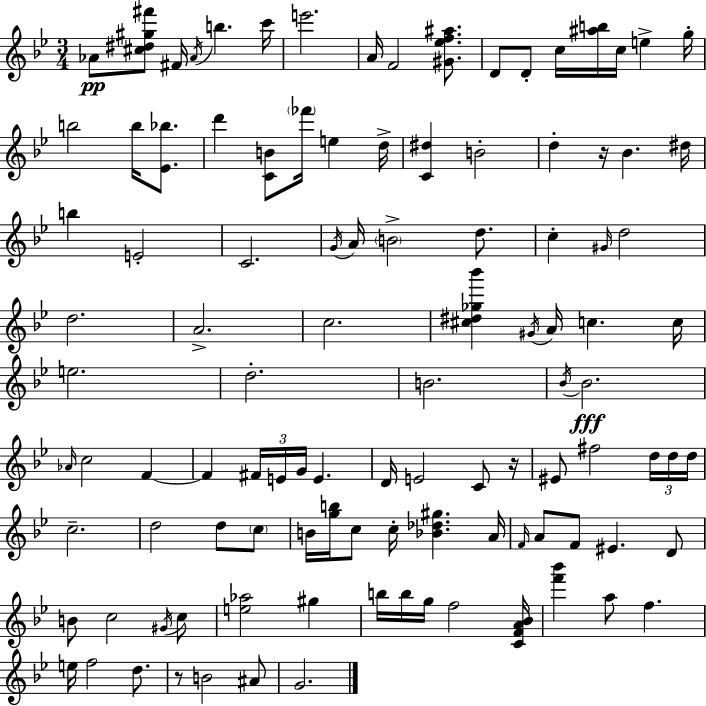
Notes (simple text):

Ab4/e [C#5,D#5,G#5,F#6]/e F#4/s {Ab4/s} B5/q. C6/s E6/h. A4/s F4/h [G#4,Eb5,F5,A#5]/e. D4/e D4/e C5/s [A#5,B5]/s C5/s E5/q G5/s B5/h B5/s [Eb4,Bb5]/e. D6/q [C4,B4]/e Fb6/s E5/q D5/s [C4,D#5]/q B4/h D5/q R/s Bb4/q. D#5/s B5/q E4/h C4/h. {G4/s} A4/s B4/h D5/e. C5/q {G#4/s} D5/h D5/h. A4/h. C5/h. [C#5,D#5,Gb5,Bb6]/q {G#4/s} A4/s C5/q. C5/s E5/h. D5/h. B4/h. {Bb4/s} Bb4/h. {Ab4/s} C5/h F4/q F4/q 3(F#4/s E4/s G4/s) E4/q. D4/s E4/h C4/e R/s E#4/e F#5/h 3(D5/s D5/s D5/s) C5/h. D5/h D5/e C5/e B4/s [G5,B5]/s C5/e C5/s [Bb4,Db5,G#5]/q. A4/s {F4/s} A4/e F4/e E#4/q. D4/e B4/e C5/h {G#4/s} C5/e [E5,Ab5]/h G#5/q B5/s B5/s G5/s F5/h [C4,F4,A4,Bb4]/s [F6,Bb6]/q A5/e F5/q. E5/s F5/h D5/e. R/e B4/h A#4/e G4/h.